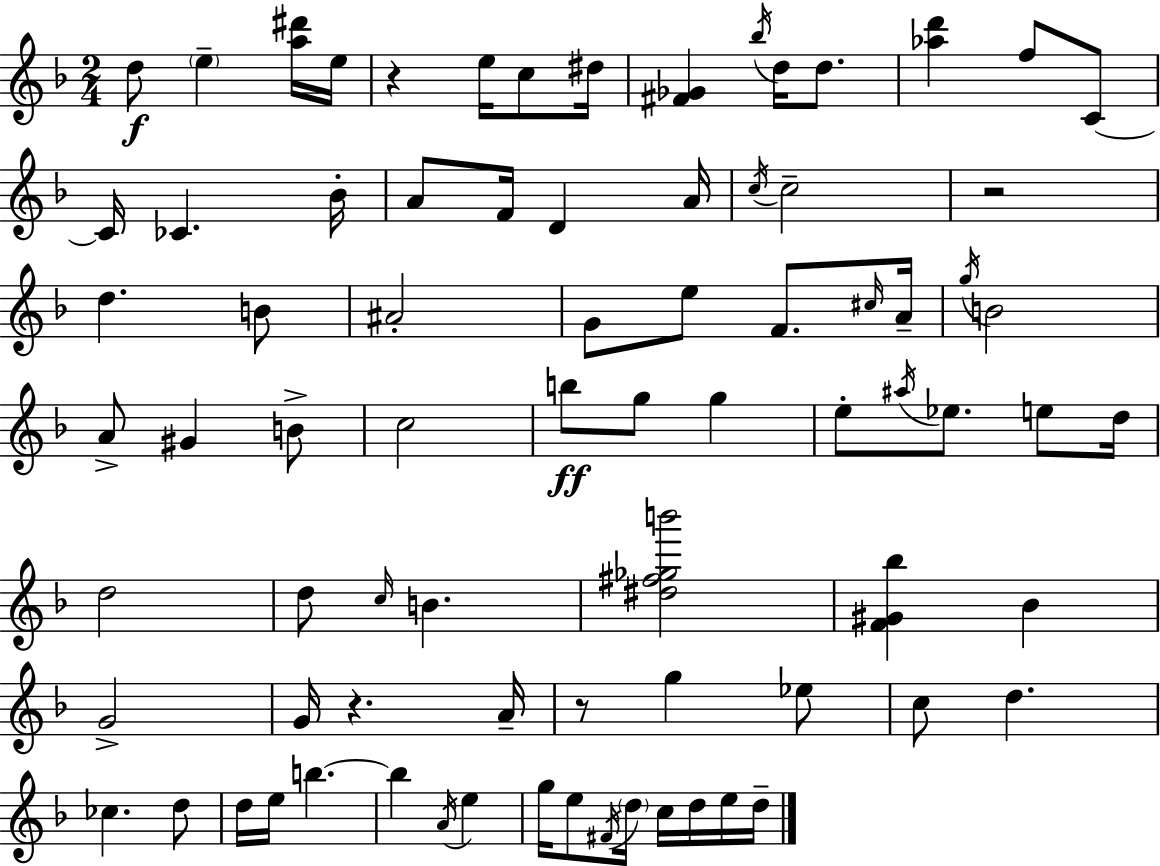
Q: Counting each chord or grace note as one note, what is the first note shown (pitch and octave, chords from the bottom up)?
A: D5